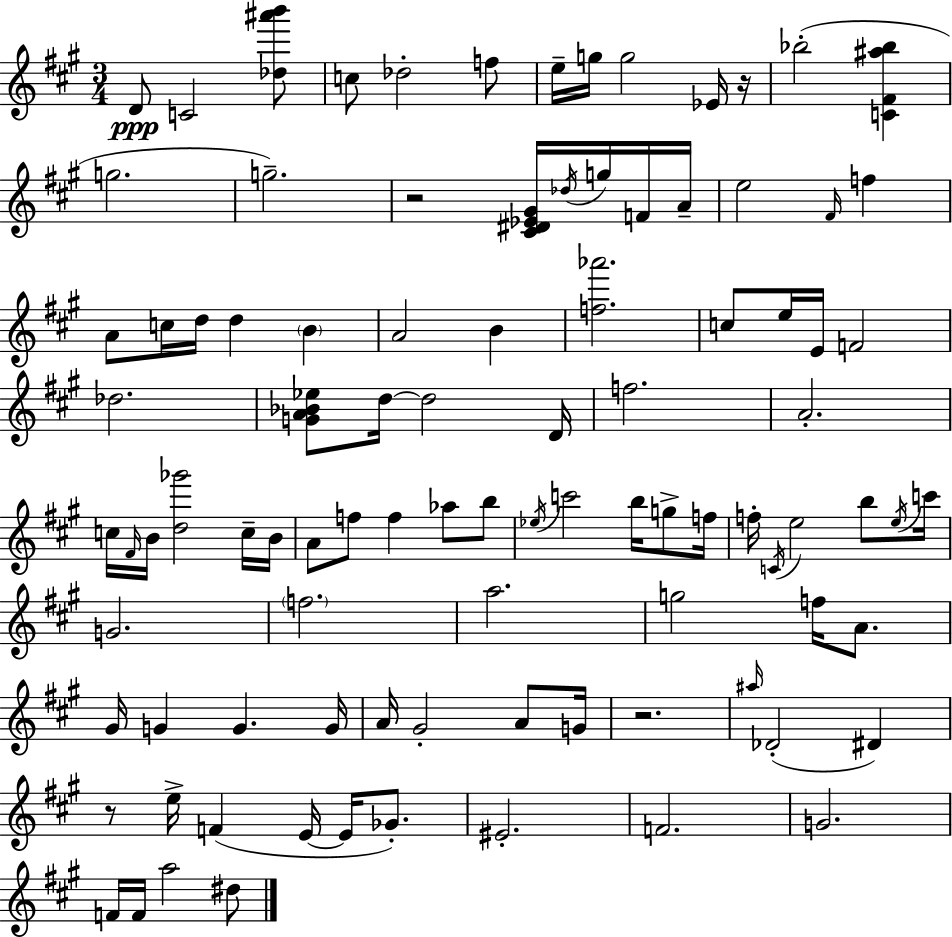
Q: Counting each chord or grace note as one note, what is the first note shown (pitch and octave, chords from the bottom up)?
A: D4